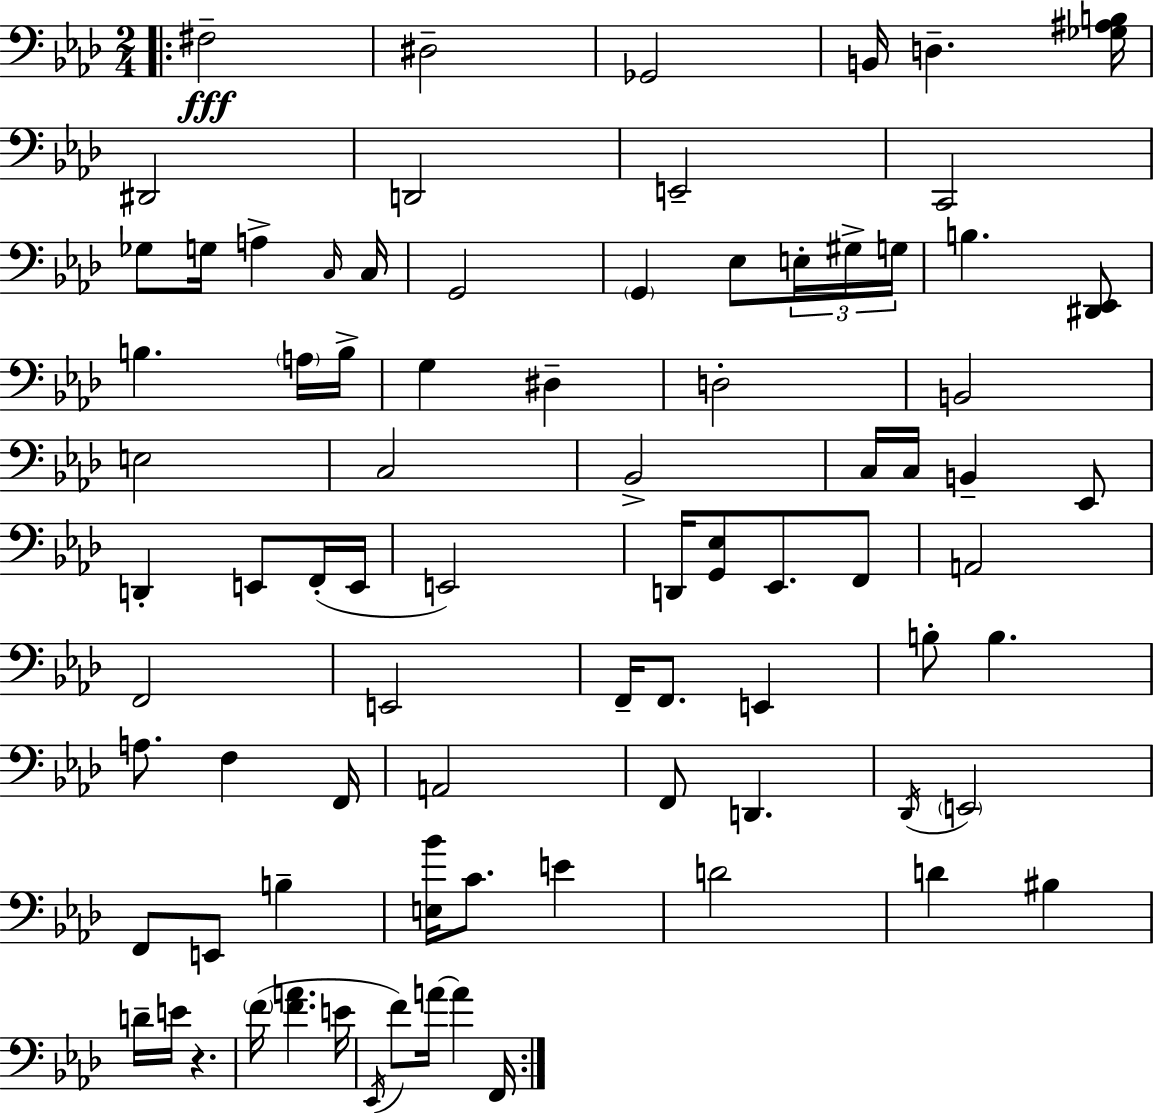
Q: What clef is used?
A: bass